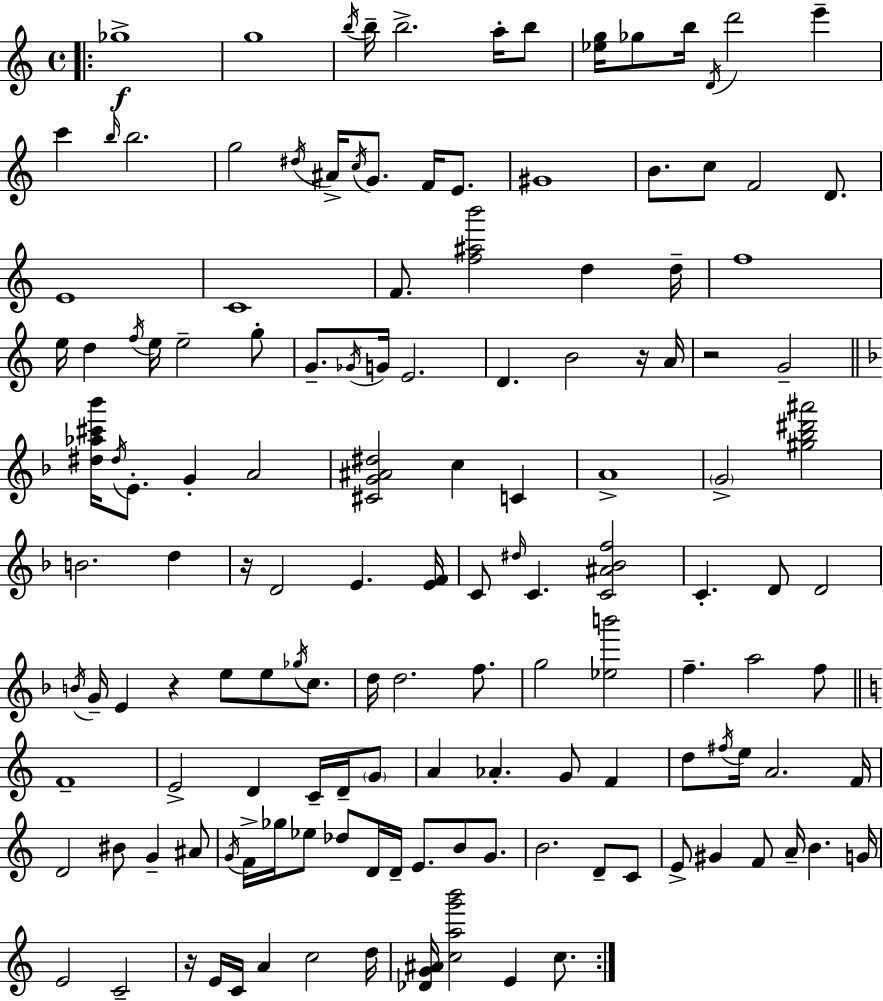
Gb5/w G5/w {B5/s} B5/s B5/h. A5/s B5/e [Eb5,G5]/s Gb5/e B5/s {D4/s} D6/h E6/q C6/q {B5/s} B5/h. G5/h {D#5/s} A#4/s {C5/s} G4/e. F4/s E4/e. G#4/w B4/e. C5/e F4/h D4/e. E4/w C4/w F4/e. [F5,A#5,B6]/h D5/q D5/s F5/w E5/s D5/q {F5/s} E5/s E5/h G5/e G4/e. {Gb4/s} G4/s E4/h. D4/q. B4/h R/s A4/s R/h G4/h [D#5,Ab5,C#6,Bb6]/s {D#5/s} E4/e. G4/q A4/h [C#4,G4,A#4,D#5]/h C5/q C4/q A4/w G4/h [G#5,Bb5,D#6,A#6]/h B4/h. D5/q R/s D4/h E4/q. [E4,F4]/s C4/e {D#5/s} C4/q. [C4,A#4,Bb4,F5]/h C4/q. D4/e D4/h {B4/s} G4/s E4/q R/q E5/e E5/e {Gb5/s} C5/e. D5/s D5/h. F5/e. G5/h [Eb5,B6]/h F5/q. A5/h F5/e F4/w E4/h D4/q C4/s D4/s G4/e A4/q Ab4/q. G4/e F4/q D5/e {F#5/s} E5/s A4/h. F4/s D4/h B#4/e G4/q A#4/e {G4/s} F4/s Gb5/s Eb5/e Db5/e D4/s D4/s E4/e. B4/e G4/e. B4/h. D4/e C4/e E4/e G#4/q F4/e A4/s B4/q. G4/s E4/h C4/h R/s E4/s C4/s A4/q C5/h D5/s [Db4,G4,A#4]/s [C5,A5,G6,B6]/h E4/q C5/e.